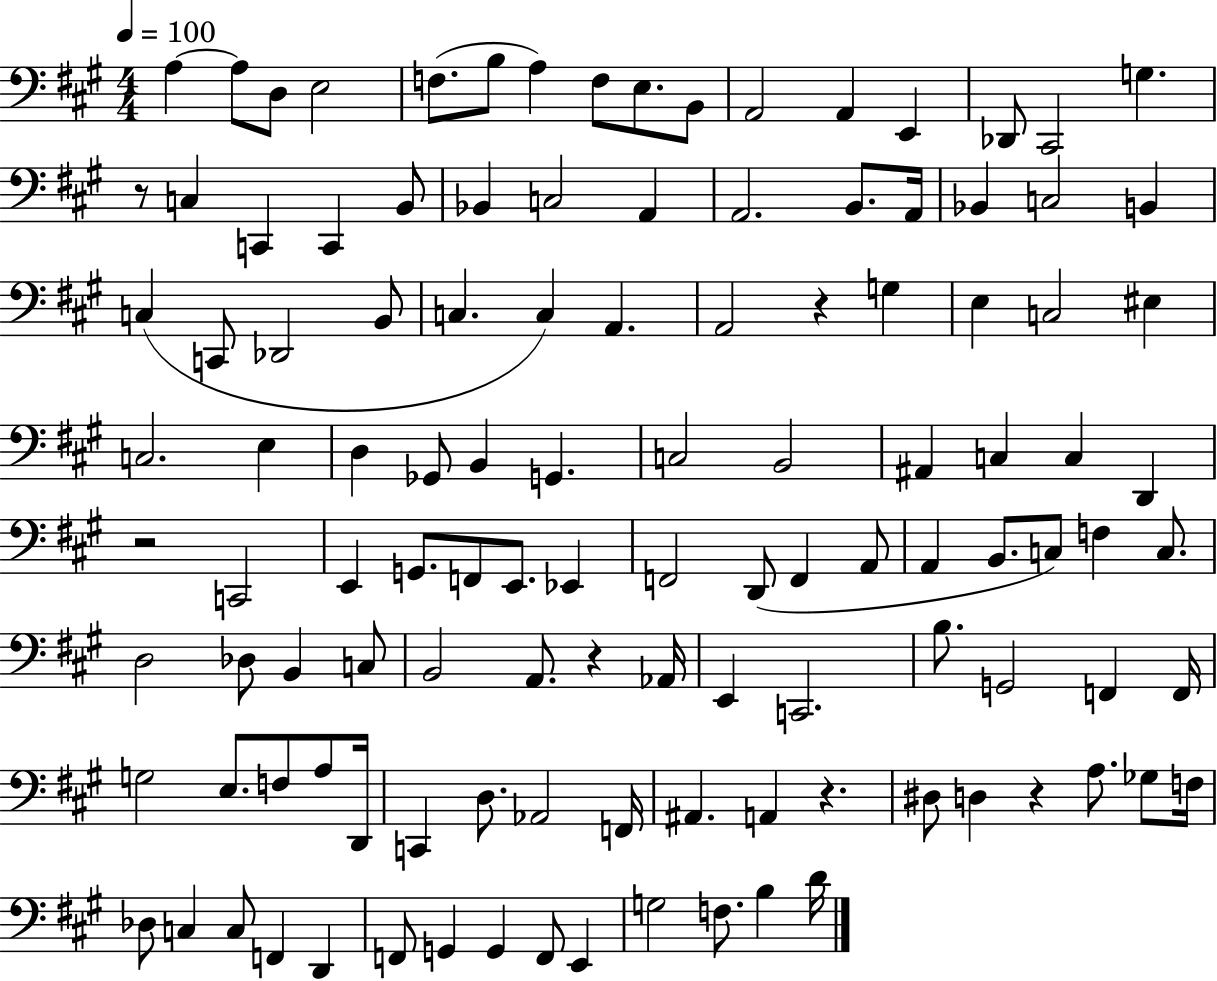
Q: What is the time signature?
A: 4/4